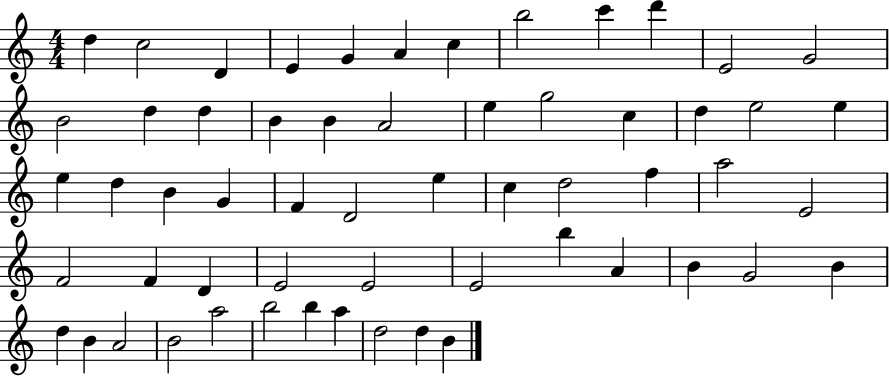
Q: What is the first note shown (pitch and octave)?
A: D5